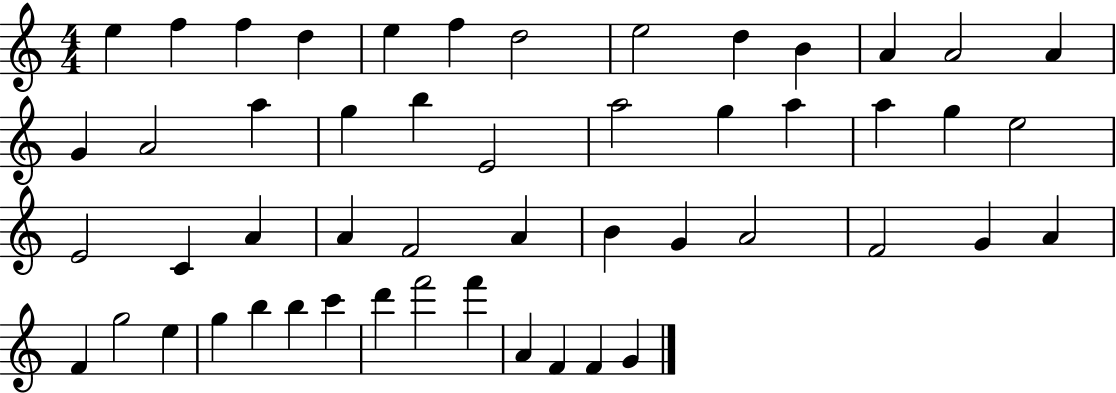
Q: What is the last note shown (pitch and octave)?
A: G4